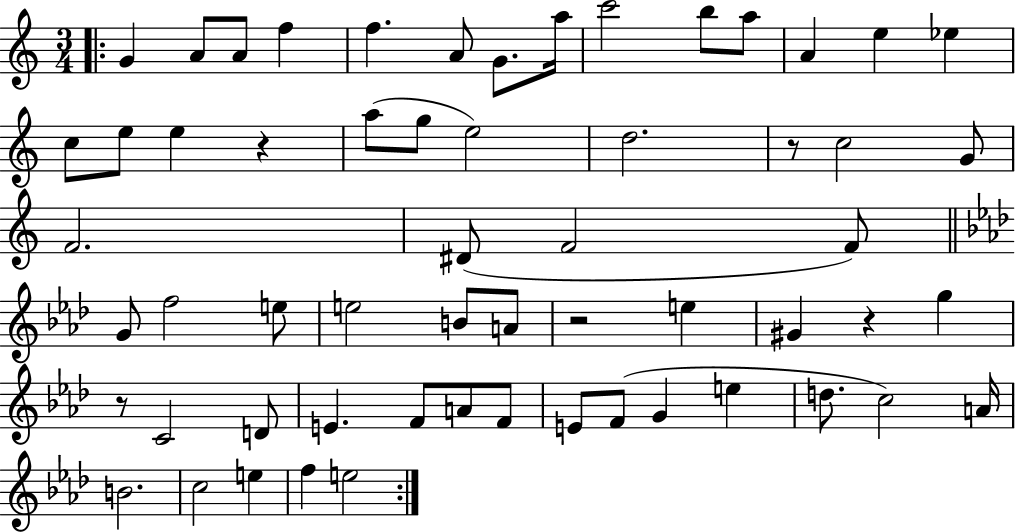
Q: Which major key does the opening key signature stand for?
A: C major